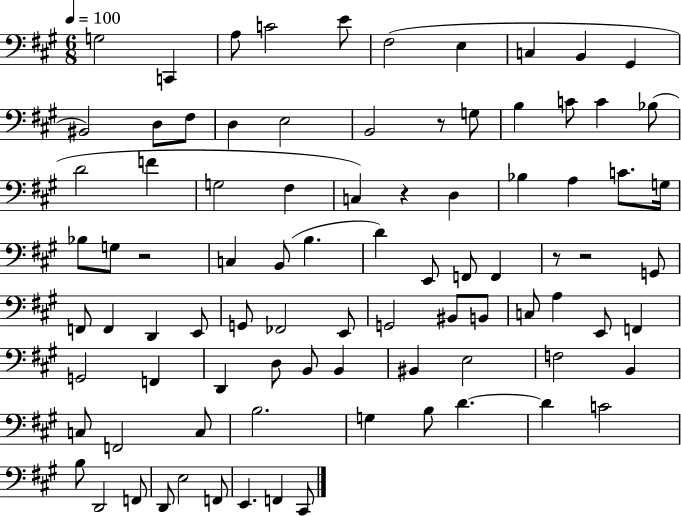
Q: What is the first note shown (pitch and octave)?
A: G3